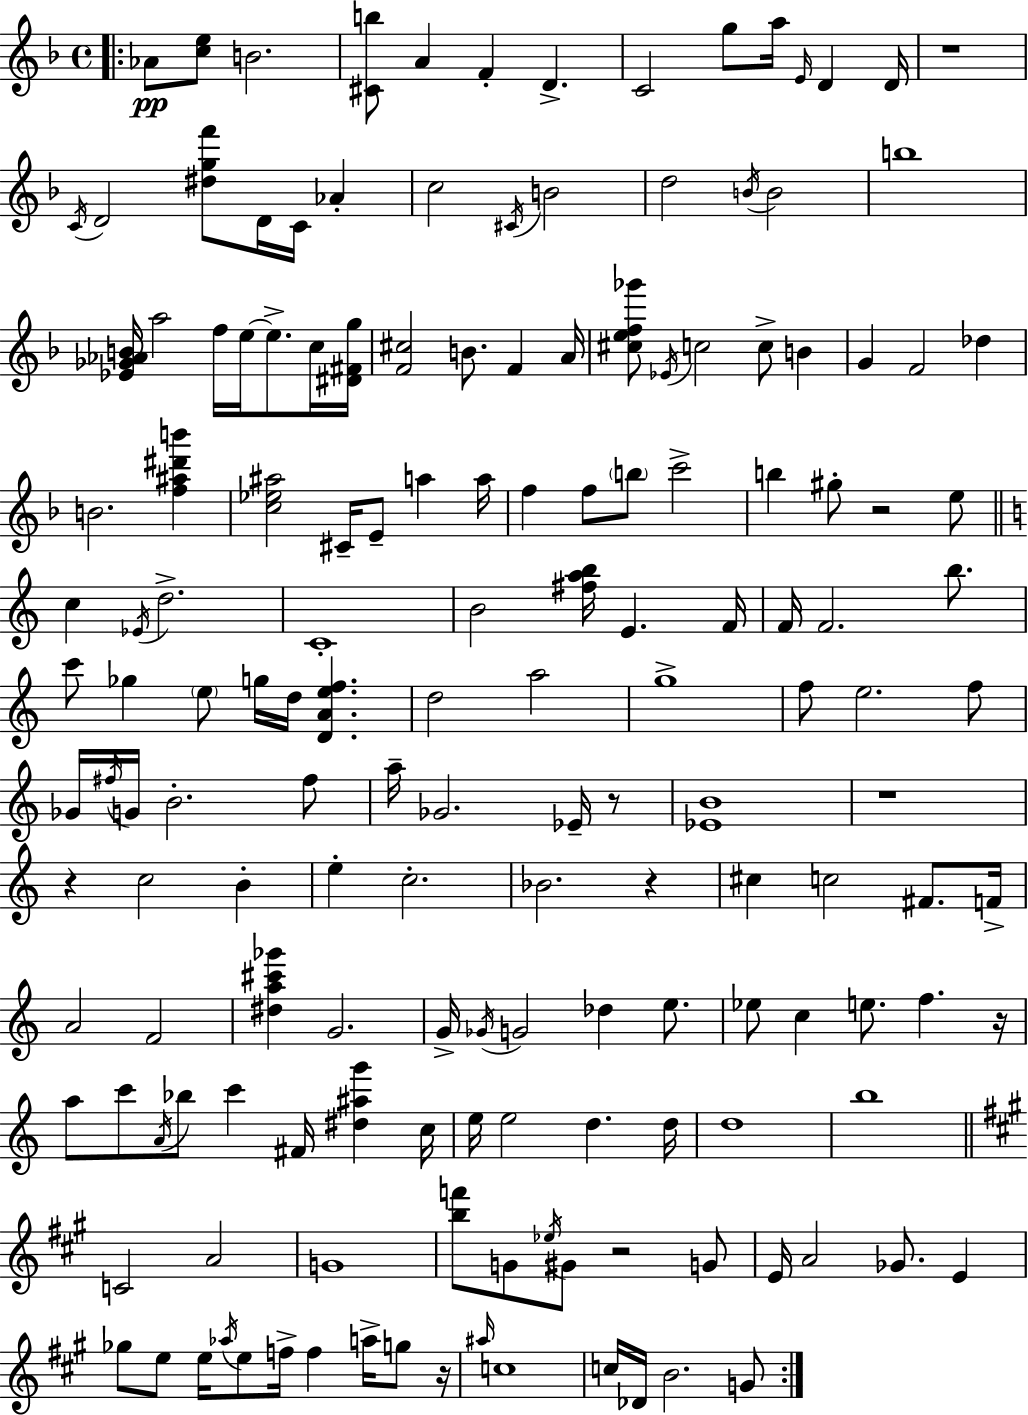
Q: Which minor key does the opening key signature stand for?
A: D minor